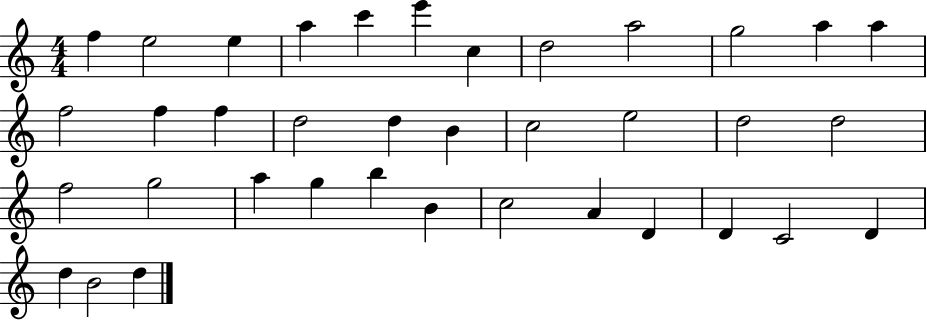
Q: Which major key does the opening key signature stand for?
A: C major